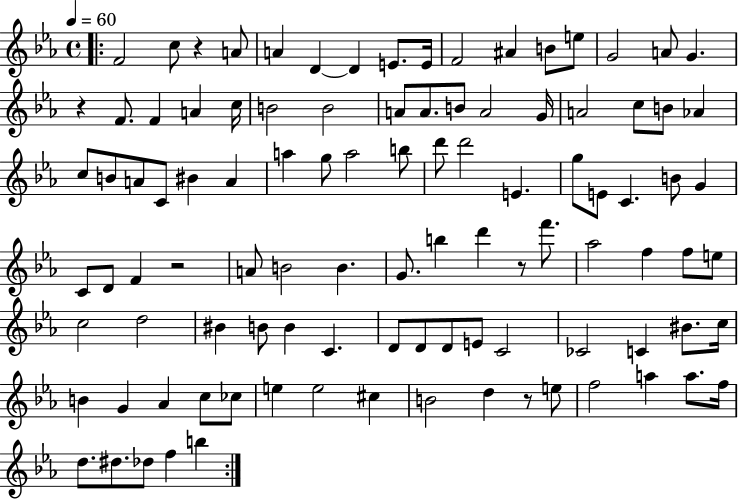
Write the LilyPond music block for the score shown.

{
  \clef treble
  \time 4/4
  \defaultTimeSignature
  \key ees \major
  \tempo 4 = 60
  \repeat volta 2 { \bar ".|:" f'2 c''8 r4 a'8 | a'4 d'4~ d'4 e'8. e'16 | f'2 ais'4 b'8 e''8 | g'2 a'8 g'4. | \break r4 f'8. f'4 a'4 c''16 | b'2 b'2 | a'8 a'8. b'8 a'2 g'16 | a'2 c''8 b'8 aes'4 | \break c''8 b'8 a'8 c'8 bis'4 a'4 | a''4 g''8 a''2 b''8 | d'''8 d'''2 e'4. | g''8 e'8 c'4. b'8 g'4 | \break c'8 d'8 f'4 r2 | a'8 b'2 b'4. | g'8. b''4 d'''4 r8 f'''8. | aes''2 f''4 f''8 e''8 | \break c''2 d''2 | bis'4 b'8 b'4 c'4. | d'8 d'8 d'8 e'8 c'2 | ces'2 c'4 bis'8. c''16 | \break b'4 g'4 aes'4 c''8 ces''8 | e''4 e''2 cis''4 | b'2 d''4 r8 e''8 | f''2 a''4 a''8. f''16 | \break d''8. dis''8. des''8 f''4 b''4 | }
}